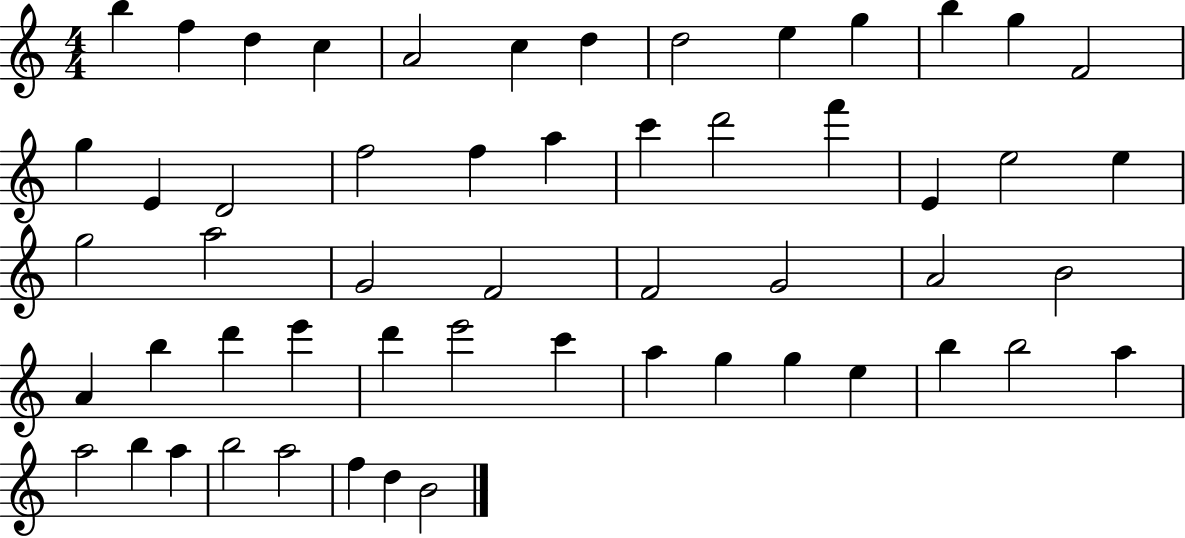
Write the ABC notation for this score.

X:1
T:
M:4/4
L:1/8
K:C
b2 f2 d2 c2 | A4 c2 d2 | d4 e2 g2 | b2 g2 F4 |
g2 E2 D4 | f4 f2 a2 | c'2 d'4 f'2 | E2 e4 e2 |
g4 a4 | G4 F4 | F4 G4 | A4 B4 |
A2 b2 d'2 e'2 | d'2 e'4 c'2 | a2 g2 g2 e2 | b2 b4 a2 |
a4 b2 a2 | b4 a4 | f2 d2 B4 |]